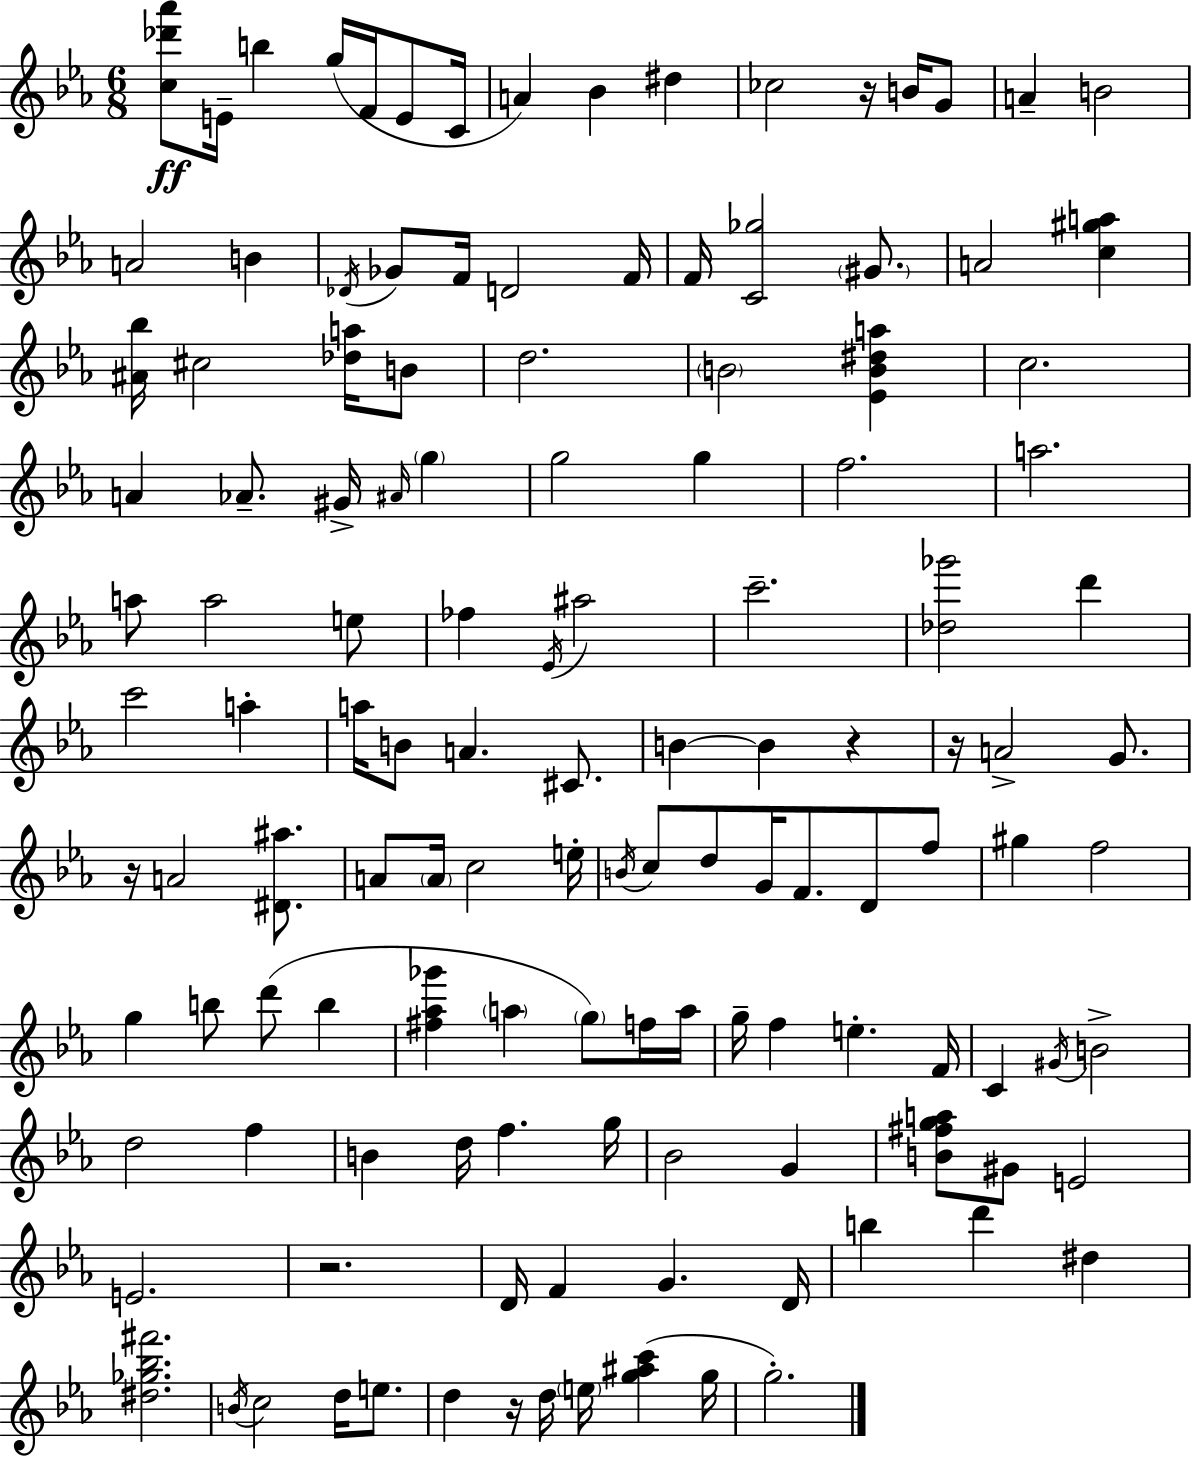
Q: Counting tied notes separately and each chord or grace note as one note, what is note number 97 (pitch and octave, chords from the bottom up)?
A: B4